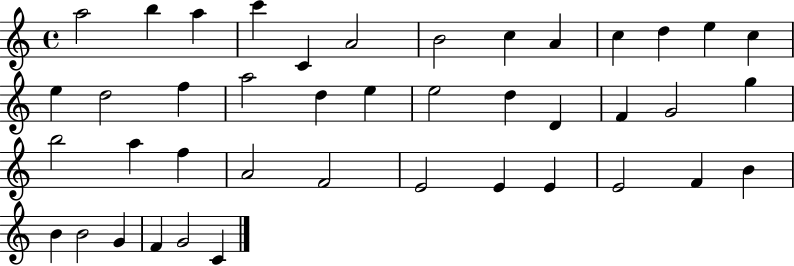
A5/h B5/q A5/q C6/q C4/q A4/h B4/h C5/q A4/q C5/q D5/q E5/q C5/q E5/q D5/h F5/q A5/h D5/q E5/q E5/h D5/q D4/q F4/q G4/h G5/q B5/h A5/q F5/q A4/h F4/h E4/h E4/q E4/q E4/h F4/q B4/q B4/q B4/h G4/q F4/q G4/h C4/q